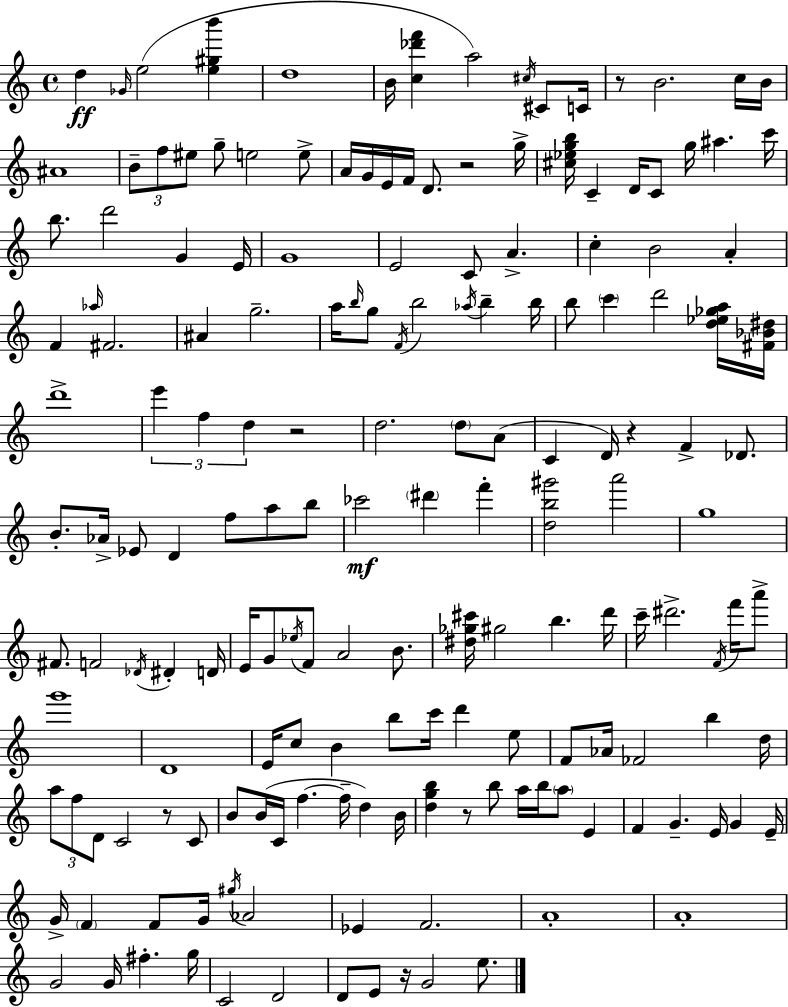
D5/q {Gb4/s} E5/h [E5,G#5,B6]/q D5/w B4/s [C5,Db6,F6]/q A5/h {C#5/s} C#4/e C4/s R/e B4/h. C5/s B4/s A#4/w 3(B4/e F5/e E#5/e) G5/e E5/h E5/e A4/s G4/s E4/s F4/s D4/e. R/h G5/s [C#5,Eb5,G5,B5]/s C4/q D4/s C4/e G5/s A#5/q. C6/s B5/e. D6/h G4/q E4/s G4/w E4/h C4/e A4/q. C5/q B4/h A4/q F4/q {Ab5/s} F#4/h. A#4/q G5/h. A5/s {B5/s} G5/e {F4/s} B5/h {Ab5/s} B5/q B5/s B5/e C6/q D6/h [D5,Eb5,Gb5,A5]/s [F#4,Bb4,D#5]/s D6/w 3(E6/q F5/q D5/q) R/h D5/h. D5/e A4/e C4/q D4/s R/q F4/q Db4/e. B4/e. Ab4/s Eb4/e D4/q F5/e A5/e B5/e Cb6/h D#6/q F6/q [D5,B5,G#6]/h A6/h G5/w F#4/e. F4/h {Db4/s} D#4/q D4/s E4/s G4/e {Eb5/s} F4/e A4/h B4/e. [D#5,Gb5,C#6]/s G#5/h B5/q. D6/s C6/s D#6/h. {F4/s} F6/s A6/e G6/w D4/w E4/s C5/e B4/q B5/e C6/s D6/q E5/e F4/e Ab4/s Fb4/h B5/q D5/s 3(A5/e F5/e D4/e) C4/h R/e C4/e B4/e B4/s C4/s F5/q. F5/s D5/q B4/s [D5,G5,B5]/q R/e B5/e A5/s B5/s A5/e E4/q F4/q G4/q. E4/s G4/q E4/s G4/s F4/q F4/e G4/s {G#5/s} Ab4/h Eb4/q F4/h. A4/w A4/w G4/h G4/s F#5/q. G5/s C4/h D4/h D4/e E4/e R/s G4/h E5/e.